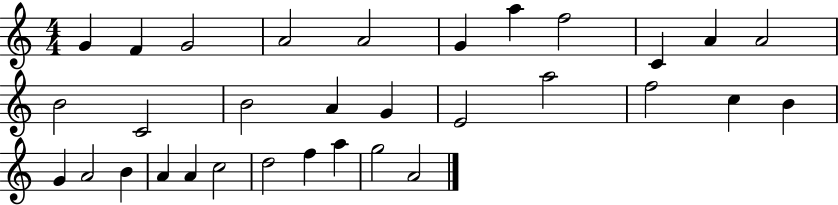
{
  \clef treble
  \numericTimeSignature
  \time 4/4
  \key c \major
  g'4 f'4 g'2 | a'2 a'2 | g'4 a''4 f''2 | c'4 a'4 a'2 | \break b'2 c'2 | b'2 a'4 g'4 | e'2 a''2 | f''2 c''4 b'4 | \break g'4 a'2 b'4 | a'4 a'4 c''2 | d''2 f''4 a''4 | g''2 a'2 | \break \bar "|."
}